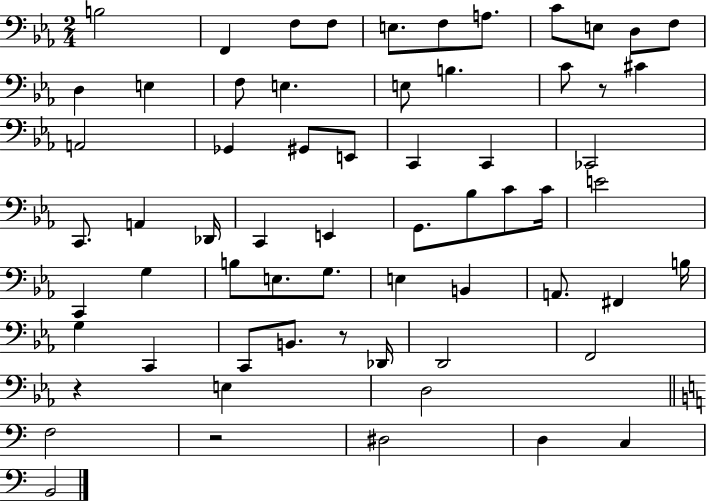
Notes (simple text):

B3/h F2/q F3/e F3/e E3/e. F3/e A3/e. C4/e E3/e D3/e F3/e D3/q E3/q F3/e E3/q. E3/e B3/q. C4/e R/e C#4/q A2/h Gb2/q G#2/e E2/e C2/q C2/q Cb2/h C2/e. A2/q Db2/s C2/q E2/q G2/e. Bb3/e C4/e C4/s E4/h C2/q G3/q B3/e E3/e. G3/e. E3/q B2/q A2/e. F#2/q B3/s G3/q C2/q C2/e B2/e. R/e Db2/s D2/h F2/h R/q E3/q D3/h F3/h R/h D#3/h D3/q C3/q B2/h